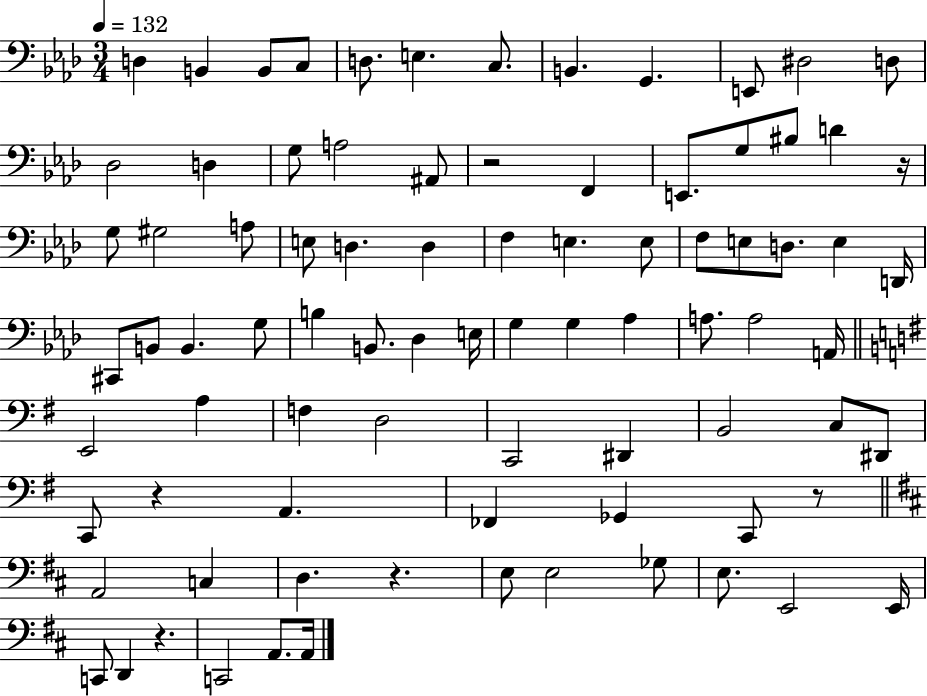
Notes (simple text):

D3/q B2/q B2/e C3/e D3/e. E3/q. C3/e. B2/q. G2/q. E2/e D#3/h D3/e Db3/h D3/q G3/e A3/h A#2/e R/h F2/q E2/e. G3/e B#3/e D4/q R/s G3/e G#3/h A3/e E3/e D3/q. D3/q F3/q E3/q. E3/e F3/e E3/e D3/e. E3/q D2/s C#2/e B2/e B2/q. G3/e B3/q B2/e. Db3/q E3/s G3/q G3/q Ab3/q A3/e. A3/h A2/s E2/h A3/q F3/q D3/h C2/h D#2/q B2/h C3/e D#2/e C2/e R/q A2/q. Fb2/q Gb2/q C2/e R/e A2/h C3/q D3/q. R/q. E3/e E3/h Gb3/e E3/e. E2/h E2/s C2/e D2/q R/q. C2/h A2/e. A2/s